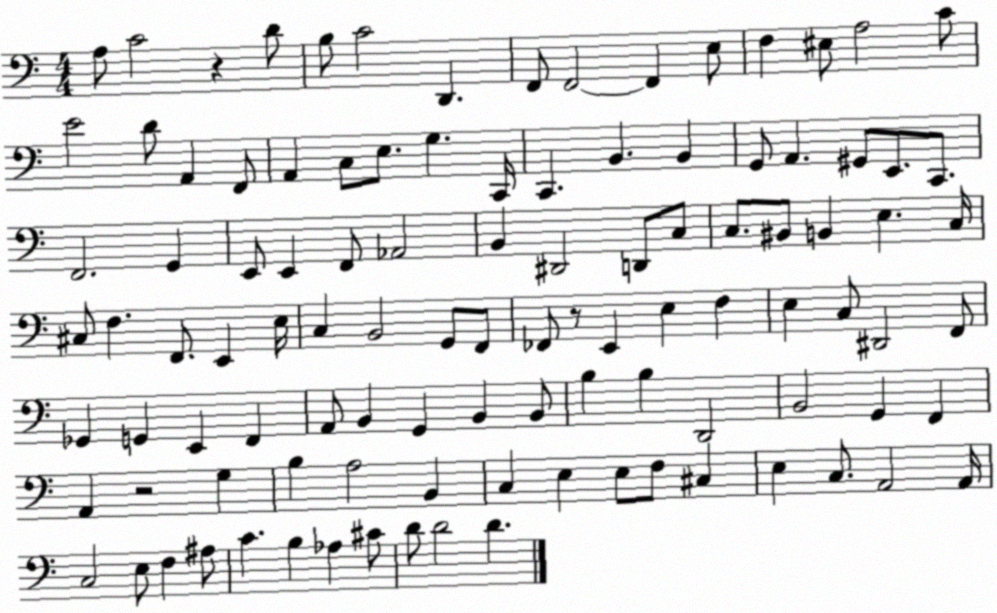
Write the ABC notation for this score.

X:1
T:
M:4/4
L:1/8
K:C clef=bass
A, C4 z2 D | B, C4 D,,3 | F,, F,,4- F,,2 E, | F,2 ^E, A,4 C |
E4 D A,,2 F,, | A,,2 C, E,3/2 G,3 C,,/2 | C,,3 B,,3 B,,2 | G,, A,,3 ^G,, E,,3/2 C,,3/2 |
F,,6 G,,2 | E,, E,,2 F,, _A,,4 | B,,2 ^D,,4 =D,, C, | C,3/2 ^B,, =B,,2 E,3 C,/2 |
^C, F,3 F,,3/2 E,,2 E,/2 | C,2 B,,4 G,, F,, | _F,, z E,,2 E,2 =F,2 | E,2 C, ^D,,4 F,, |
_G,,2 =G,,2 E,,2 F,,2 | A,, B,,2 G,,2 B,,2 B,, | B,2 B,2 D,,4 | B,,4 G,,2 F,,2 |
A,,2 z4 G,2 | B,2 A,4 B,,2 | C,2 E,2 E, F, ^C,2 | E,2 C,3/2 A,,4 A,,/2 |
C,4 E, F,2 ^A, | C3 B,2 _A,2 ^C | D D4 D3 |]